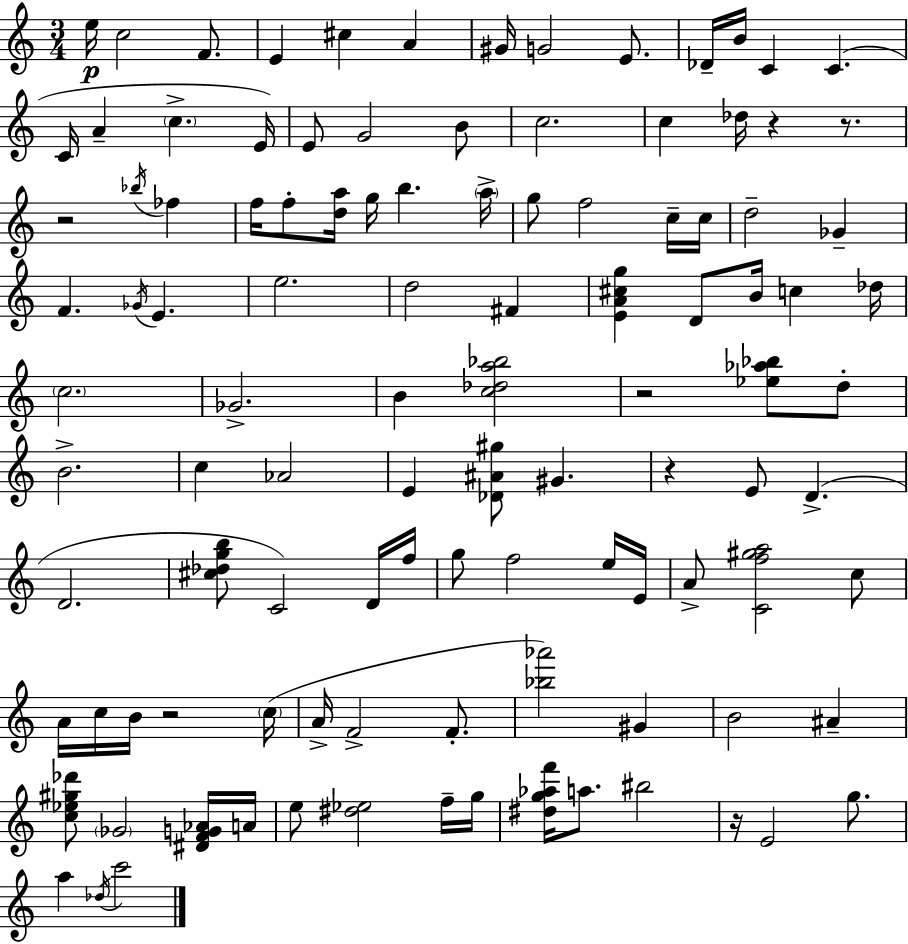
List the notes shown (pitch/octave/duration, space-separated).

E5/s C5/h F4/e. E4/q C#5/q A4/q G#4/s G4/h E4/e. Db4/s B4/s C4/q C4/q. C4/s A4/q C5/q. E4/s E4/e G4/h B4/e C5/h. C5/q Db5/s R/q R/e. R/h {Bb5/s} Fb5/q F5/s F5/e [D5,A5]/s G5/s B5/q. A5/s G5/e F5/h C5/s C5/s D5/h Gb4/q F4/q. {Gb4/s} E4/q. E5/h. D5/h F#4/q [E4,A4,C#5,G5]/q D4/e B4/s C5/q Db5/s C5/h. Gb4/h. B4/q [C5,Db5,A5,Bb5]/h R/h [Eb5,Ab5,Bb5]/e D5/e B4/h. C5/q Ab4/h E4/q [Db4,A#4,G#5]/e G#4/q. R/q E4/e D4/q. D4/h. [C#5,Db5,G5,B5]/e C4/h D4/s F5/s G5/e F5/h E5/s E4/s A4/e [C4,F5,G#5,A5]/h C5/e A4/s C5/s B4/s R/h C5/s A4/s F4/h F4/e. [Bb5,Ab6]/h G#4/q B4/h A#4/q [C5,Eb5,G#5,Db6]/e Gb4/h [D#4,F4,G4,Ab4]/s A4/s E5/e [D#5,Eb5]/h F5/s G5/s [D#5,G5,Ab5,F6]/s A5/e. B#5/h R/s E4/h G5/e. A5/q {Db5/s} C6/h